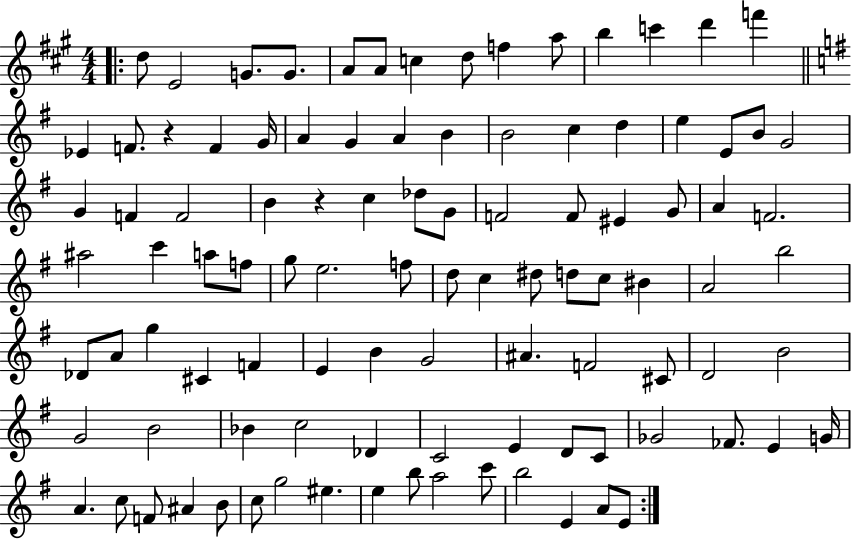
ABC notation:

X:1
T:
M:4/4
L:1/8
K:A
|: d E4 =G3/2 =G3/2 | A A =c2 d =f2 a | b2 =c'2 d'2 =f'2 ||
K:G
_E2 =F3/2 z2 =F2 G/2 | A2 G2 A2 B2 | B4 c2 d2 | e2 E B G4 |
G2 =F2 =F4 | B2 z2 c2 _d G | =F4 =F ^E2 G | A2 =F6 |
^a4 c'2 =a =f | g e6 =f | d c2 ^d =d c ^B2 | A4 b4 |
_D A g2 ^C2 =F2 | E2 B2 G4 | ^A3 =F4 ^C | D4 B4 |
G4 B4 | _B2 c4 _D2 | C4 E2 D C | _G4 _F3/2 E2 =G/2 |
A3 c =F ^A2 B | c g4 ^e3 | e2 b a4 c' | b4 E2 A E :|